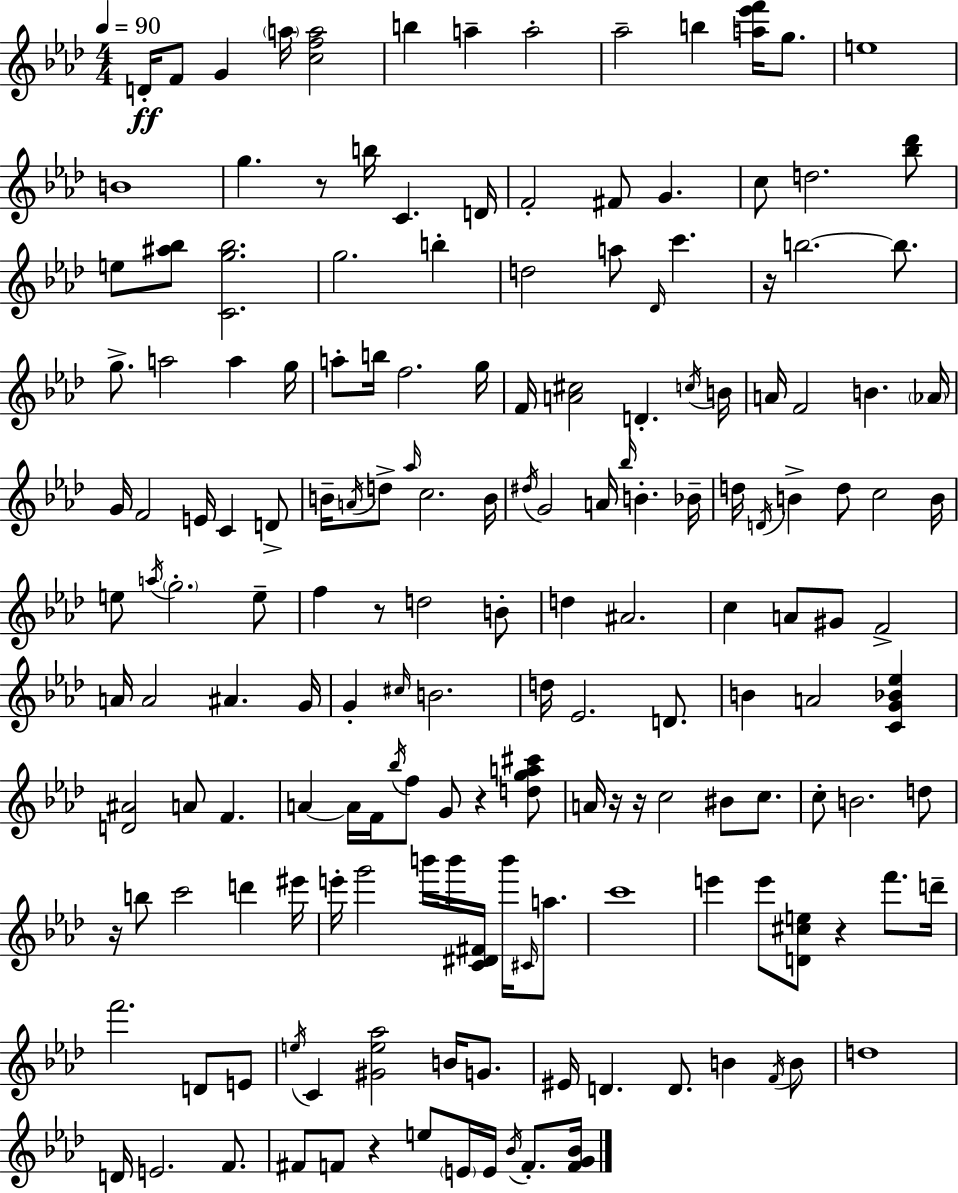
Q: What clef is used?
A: treble